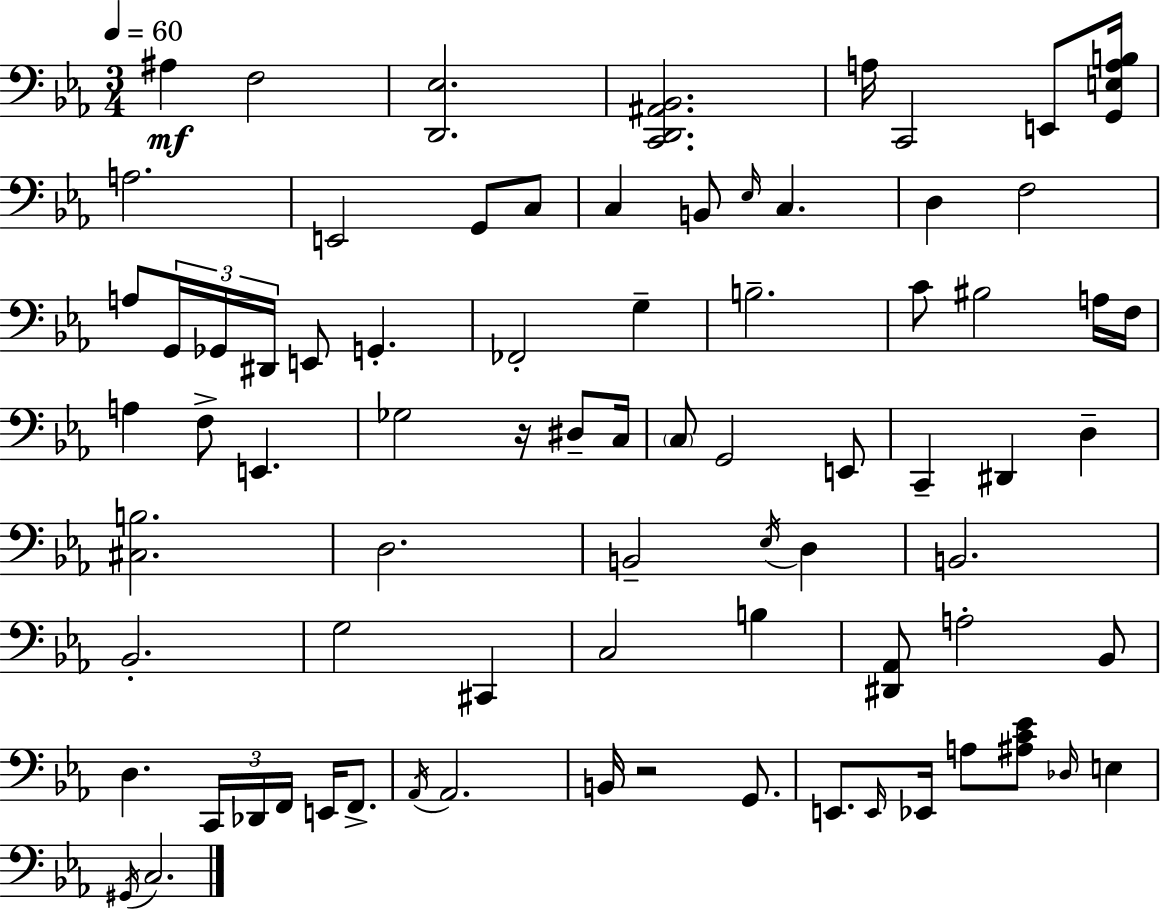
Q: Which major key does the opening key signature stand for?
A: Eb major